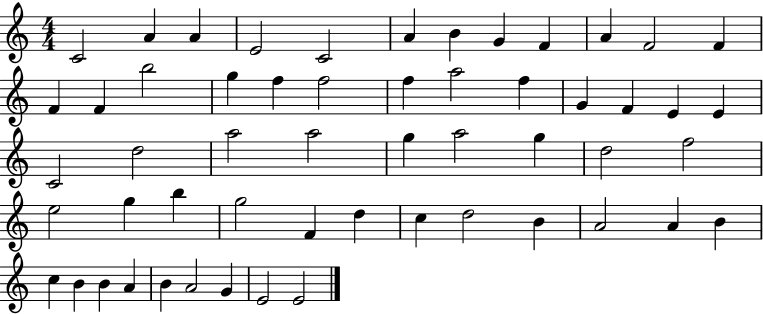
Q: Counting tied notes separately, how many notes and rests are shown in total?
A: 55